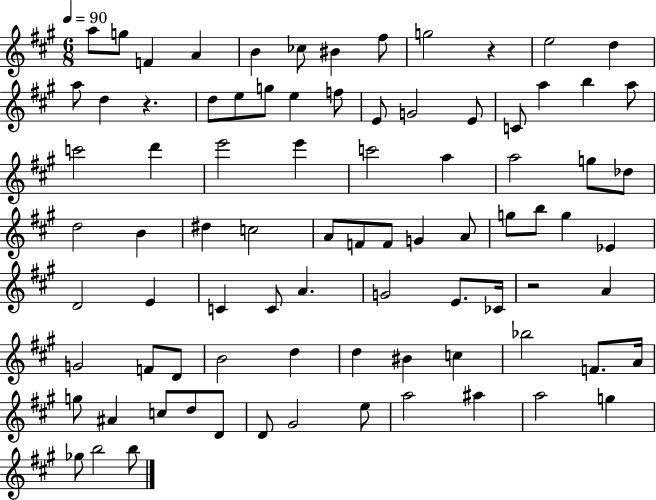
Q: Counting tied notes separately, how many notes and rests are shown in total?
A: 85